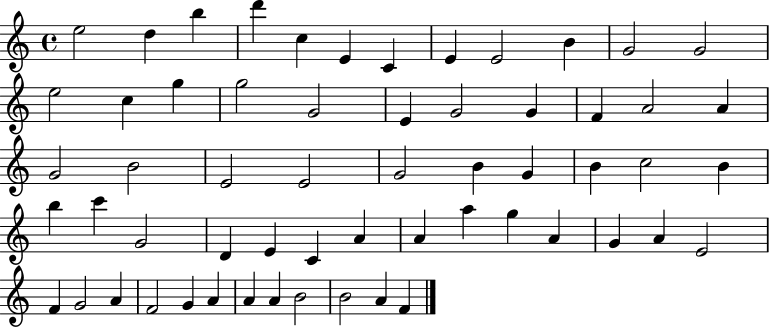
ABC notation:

X:1
T:
M:C
L:1/8
K:C
e4 d2 b2 | d'2 c2 E2 C2 | E2 E4 B2 | G4 G4 |
e4 c2 g2 | g4 G4 | E2 G4 G2 | F2 A4 A2 |
G4 B4 | E4 E4 | G4 B2 G2 | B2 c4 B2 |
b2 c'2 G4 | D2 E2 C2 A2 | A2 a2 g2 A2 | G2 A2 E4 |
F2 G4 A2 | F4 G2 A2 | A2 A2 B4 | B4 A2 F2 |]